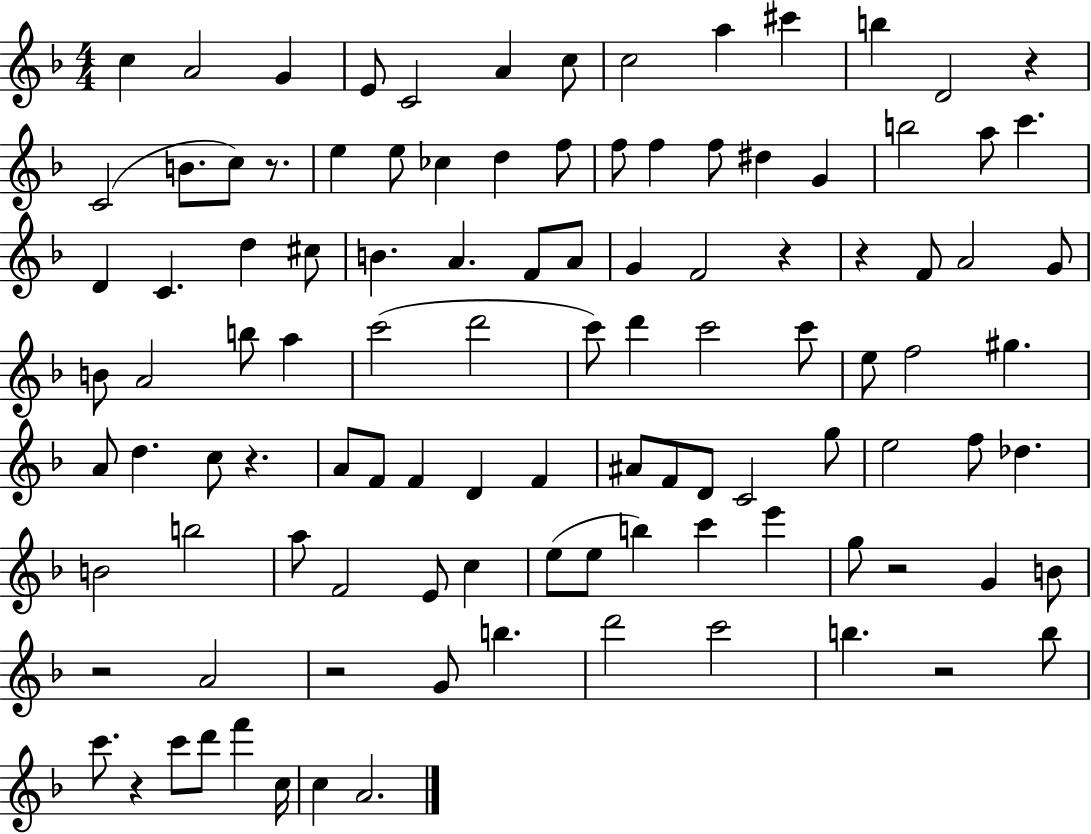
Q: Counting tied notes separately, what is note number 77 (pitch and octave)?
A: E5